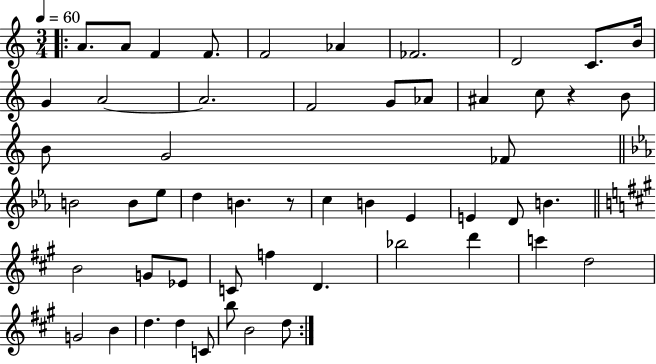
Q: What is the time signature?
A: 3/4